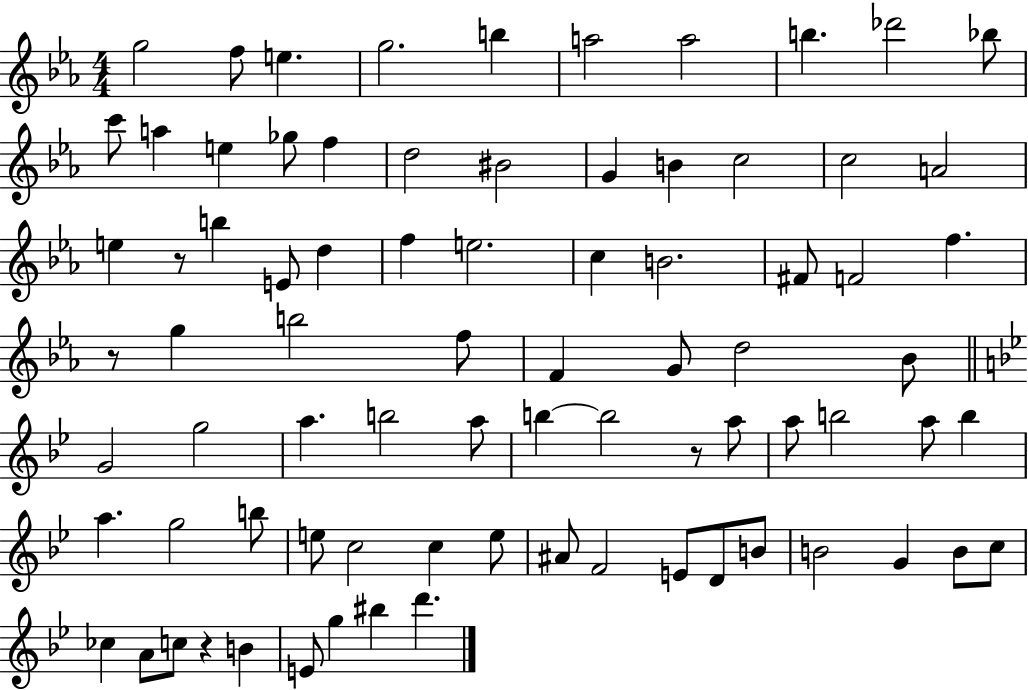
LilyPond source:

{
  \clef treble
  \numericTimeSignature
  \time 4/4
  \key ees \major
  g''2 f''8 e''4. | g''2. b''4 | a''2 a''2 | b''4. des'''2 bes''8 | \break c'''8 a''4 e''4 ges''8 f''4 | d''2 bis'2 | g'4 b'4 c''2 | c''2 a'2 | \break e''4 r8 b''4 e'8 d''4 | f''4 e''2. | c''4 b'2. | fis'8 f'2 f''4. | \break r8 g''4 b''2 f''8 | f'4 g'8 d''2 bes'8 | \bar "||" \break \key bes \major g'2 g''2 | a''4. b''2 a''8 | b''4~ b''2 r8 a''8 | a''8 b''2 a''8 b''4 | \break a''4. g''2 b''8 | e''8 c''2 c''4 e''8 | ais'8 f'2 e'8 d'8 b'8 | b'2 g'4 b'8 c''8 | \break ces''4 a'8 c''8 r4 b'4 | e'8 g''4 bis''4 d'''4. | \bar "|."
}